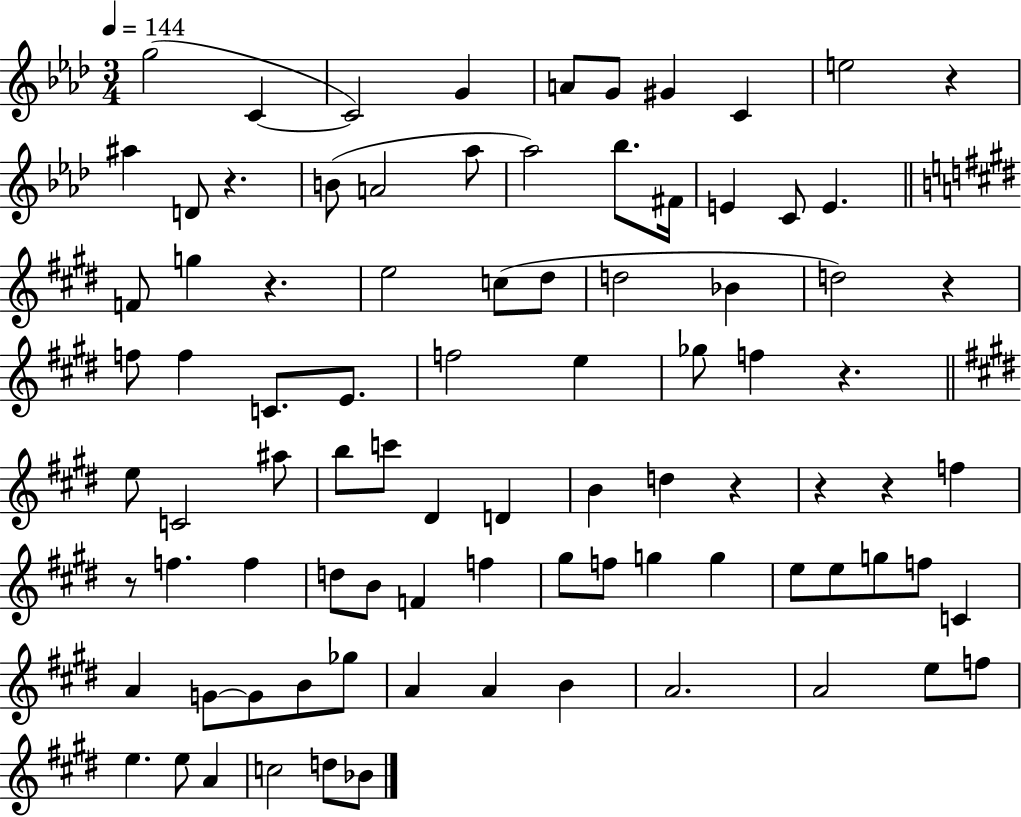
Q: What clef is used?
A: treble